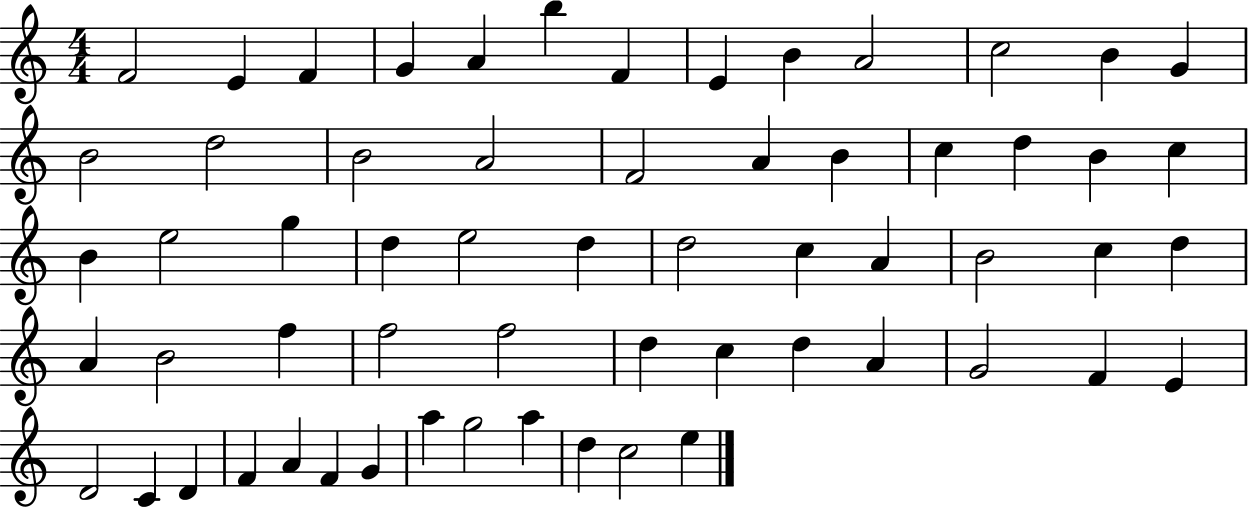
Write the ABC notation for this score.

X:1
T:
M:4/4
L:1/8
K:C
F4 E2 F2 | G2 A2 b2 F2 | E2 B2 A4 | c4 B2 G2 |
B4 d4 | B4 A4 | F4 A2 B2 | c2 d2 B2 c2 |
B2 e4 g2 | d2 e4 d2 | d4 c2 A2 | B4 c2 d2 |
A2 B4 f2 | f4 f4 | d2 c2 d2 A2 | G4 F2 E2 |
D4 C2 D2 | F2 A2 F2 G2 | a2 g4 a2 | d2 c4 e2 |]